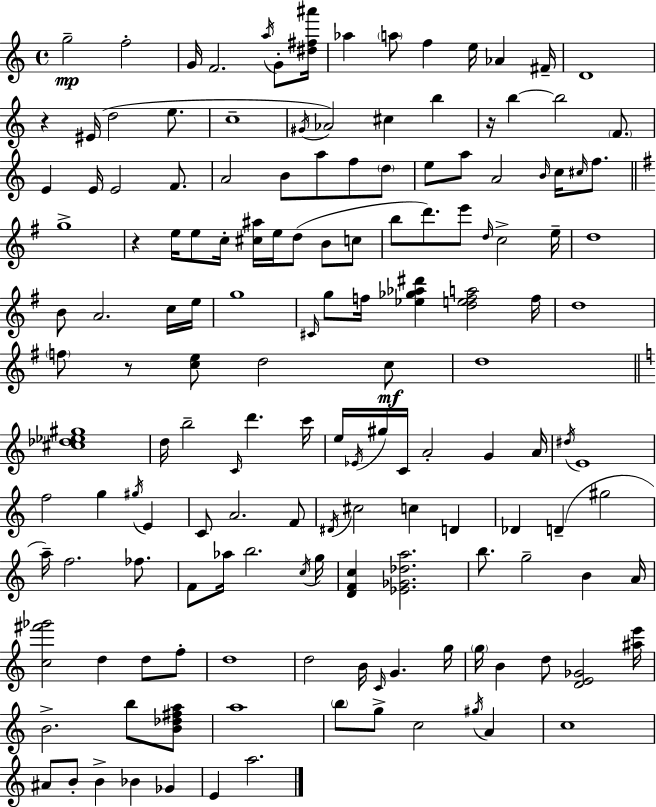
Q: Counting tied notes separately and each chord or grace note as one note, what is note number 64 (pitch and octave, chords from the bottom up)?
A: G5